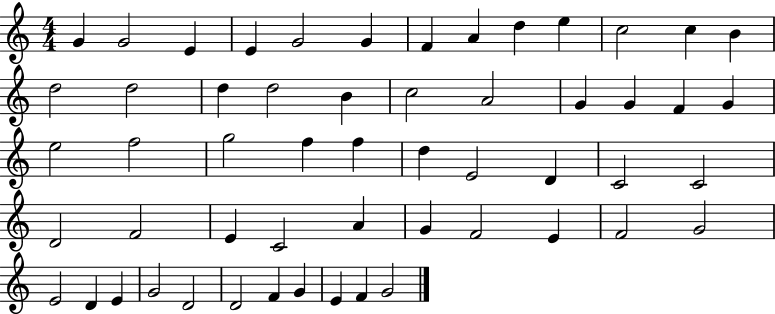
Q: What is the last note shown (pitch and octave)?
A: G4